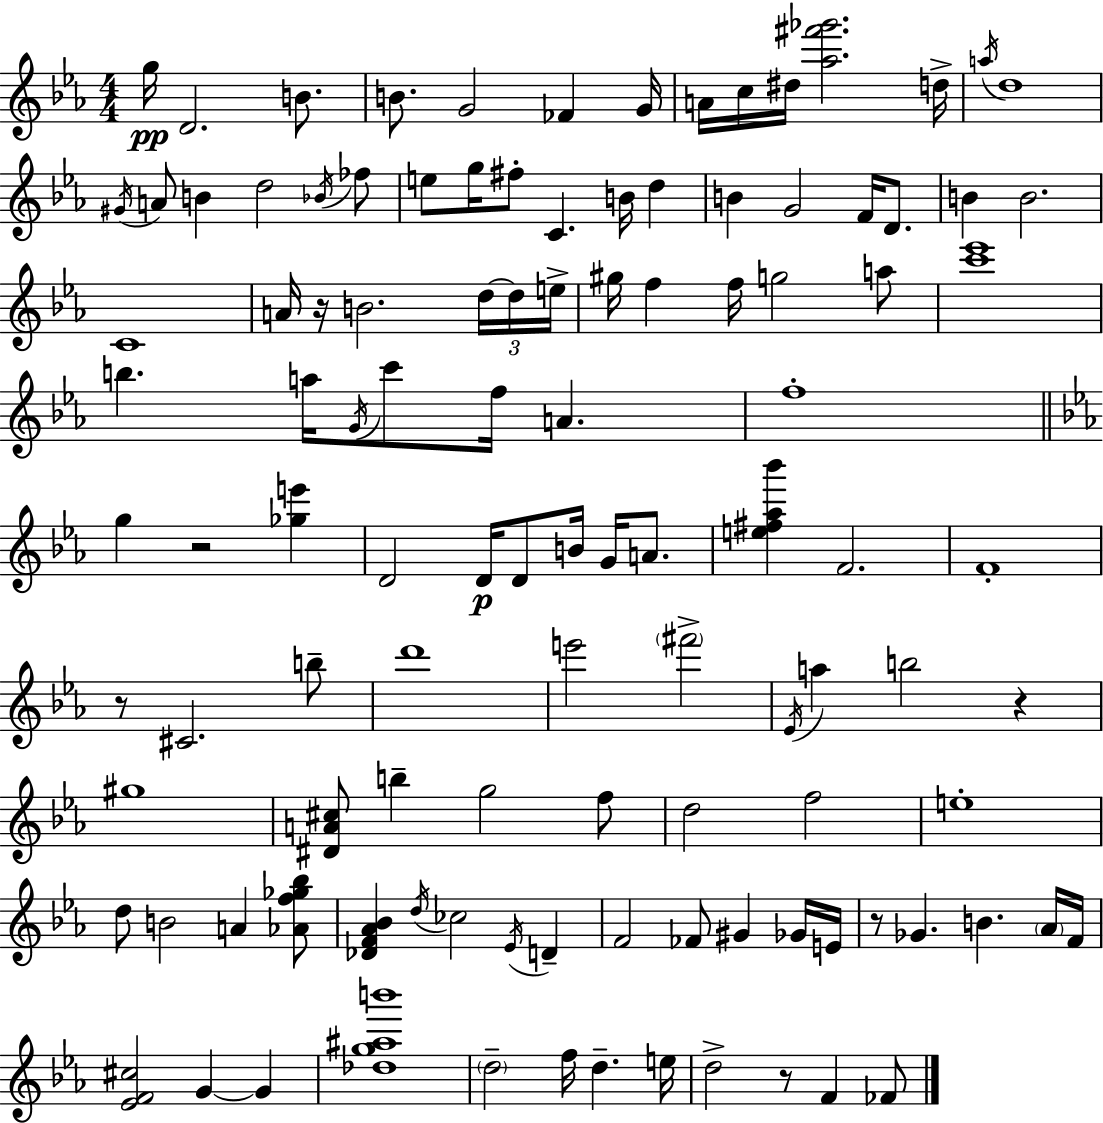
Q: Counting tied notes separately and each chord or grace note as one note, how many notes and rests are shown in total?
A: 113